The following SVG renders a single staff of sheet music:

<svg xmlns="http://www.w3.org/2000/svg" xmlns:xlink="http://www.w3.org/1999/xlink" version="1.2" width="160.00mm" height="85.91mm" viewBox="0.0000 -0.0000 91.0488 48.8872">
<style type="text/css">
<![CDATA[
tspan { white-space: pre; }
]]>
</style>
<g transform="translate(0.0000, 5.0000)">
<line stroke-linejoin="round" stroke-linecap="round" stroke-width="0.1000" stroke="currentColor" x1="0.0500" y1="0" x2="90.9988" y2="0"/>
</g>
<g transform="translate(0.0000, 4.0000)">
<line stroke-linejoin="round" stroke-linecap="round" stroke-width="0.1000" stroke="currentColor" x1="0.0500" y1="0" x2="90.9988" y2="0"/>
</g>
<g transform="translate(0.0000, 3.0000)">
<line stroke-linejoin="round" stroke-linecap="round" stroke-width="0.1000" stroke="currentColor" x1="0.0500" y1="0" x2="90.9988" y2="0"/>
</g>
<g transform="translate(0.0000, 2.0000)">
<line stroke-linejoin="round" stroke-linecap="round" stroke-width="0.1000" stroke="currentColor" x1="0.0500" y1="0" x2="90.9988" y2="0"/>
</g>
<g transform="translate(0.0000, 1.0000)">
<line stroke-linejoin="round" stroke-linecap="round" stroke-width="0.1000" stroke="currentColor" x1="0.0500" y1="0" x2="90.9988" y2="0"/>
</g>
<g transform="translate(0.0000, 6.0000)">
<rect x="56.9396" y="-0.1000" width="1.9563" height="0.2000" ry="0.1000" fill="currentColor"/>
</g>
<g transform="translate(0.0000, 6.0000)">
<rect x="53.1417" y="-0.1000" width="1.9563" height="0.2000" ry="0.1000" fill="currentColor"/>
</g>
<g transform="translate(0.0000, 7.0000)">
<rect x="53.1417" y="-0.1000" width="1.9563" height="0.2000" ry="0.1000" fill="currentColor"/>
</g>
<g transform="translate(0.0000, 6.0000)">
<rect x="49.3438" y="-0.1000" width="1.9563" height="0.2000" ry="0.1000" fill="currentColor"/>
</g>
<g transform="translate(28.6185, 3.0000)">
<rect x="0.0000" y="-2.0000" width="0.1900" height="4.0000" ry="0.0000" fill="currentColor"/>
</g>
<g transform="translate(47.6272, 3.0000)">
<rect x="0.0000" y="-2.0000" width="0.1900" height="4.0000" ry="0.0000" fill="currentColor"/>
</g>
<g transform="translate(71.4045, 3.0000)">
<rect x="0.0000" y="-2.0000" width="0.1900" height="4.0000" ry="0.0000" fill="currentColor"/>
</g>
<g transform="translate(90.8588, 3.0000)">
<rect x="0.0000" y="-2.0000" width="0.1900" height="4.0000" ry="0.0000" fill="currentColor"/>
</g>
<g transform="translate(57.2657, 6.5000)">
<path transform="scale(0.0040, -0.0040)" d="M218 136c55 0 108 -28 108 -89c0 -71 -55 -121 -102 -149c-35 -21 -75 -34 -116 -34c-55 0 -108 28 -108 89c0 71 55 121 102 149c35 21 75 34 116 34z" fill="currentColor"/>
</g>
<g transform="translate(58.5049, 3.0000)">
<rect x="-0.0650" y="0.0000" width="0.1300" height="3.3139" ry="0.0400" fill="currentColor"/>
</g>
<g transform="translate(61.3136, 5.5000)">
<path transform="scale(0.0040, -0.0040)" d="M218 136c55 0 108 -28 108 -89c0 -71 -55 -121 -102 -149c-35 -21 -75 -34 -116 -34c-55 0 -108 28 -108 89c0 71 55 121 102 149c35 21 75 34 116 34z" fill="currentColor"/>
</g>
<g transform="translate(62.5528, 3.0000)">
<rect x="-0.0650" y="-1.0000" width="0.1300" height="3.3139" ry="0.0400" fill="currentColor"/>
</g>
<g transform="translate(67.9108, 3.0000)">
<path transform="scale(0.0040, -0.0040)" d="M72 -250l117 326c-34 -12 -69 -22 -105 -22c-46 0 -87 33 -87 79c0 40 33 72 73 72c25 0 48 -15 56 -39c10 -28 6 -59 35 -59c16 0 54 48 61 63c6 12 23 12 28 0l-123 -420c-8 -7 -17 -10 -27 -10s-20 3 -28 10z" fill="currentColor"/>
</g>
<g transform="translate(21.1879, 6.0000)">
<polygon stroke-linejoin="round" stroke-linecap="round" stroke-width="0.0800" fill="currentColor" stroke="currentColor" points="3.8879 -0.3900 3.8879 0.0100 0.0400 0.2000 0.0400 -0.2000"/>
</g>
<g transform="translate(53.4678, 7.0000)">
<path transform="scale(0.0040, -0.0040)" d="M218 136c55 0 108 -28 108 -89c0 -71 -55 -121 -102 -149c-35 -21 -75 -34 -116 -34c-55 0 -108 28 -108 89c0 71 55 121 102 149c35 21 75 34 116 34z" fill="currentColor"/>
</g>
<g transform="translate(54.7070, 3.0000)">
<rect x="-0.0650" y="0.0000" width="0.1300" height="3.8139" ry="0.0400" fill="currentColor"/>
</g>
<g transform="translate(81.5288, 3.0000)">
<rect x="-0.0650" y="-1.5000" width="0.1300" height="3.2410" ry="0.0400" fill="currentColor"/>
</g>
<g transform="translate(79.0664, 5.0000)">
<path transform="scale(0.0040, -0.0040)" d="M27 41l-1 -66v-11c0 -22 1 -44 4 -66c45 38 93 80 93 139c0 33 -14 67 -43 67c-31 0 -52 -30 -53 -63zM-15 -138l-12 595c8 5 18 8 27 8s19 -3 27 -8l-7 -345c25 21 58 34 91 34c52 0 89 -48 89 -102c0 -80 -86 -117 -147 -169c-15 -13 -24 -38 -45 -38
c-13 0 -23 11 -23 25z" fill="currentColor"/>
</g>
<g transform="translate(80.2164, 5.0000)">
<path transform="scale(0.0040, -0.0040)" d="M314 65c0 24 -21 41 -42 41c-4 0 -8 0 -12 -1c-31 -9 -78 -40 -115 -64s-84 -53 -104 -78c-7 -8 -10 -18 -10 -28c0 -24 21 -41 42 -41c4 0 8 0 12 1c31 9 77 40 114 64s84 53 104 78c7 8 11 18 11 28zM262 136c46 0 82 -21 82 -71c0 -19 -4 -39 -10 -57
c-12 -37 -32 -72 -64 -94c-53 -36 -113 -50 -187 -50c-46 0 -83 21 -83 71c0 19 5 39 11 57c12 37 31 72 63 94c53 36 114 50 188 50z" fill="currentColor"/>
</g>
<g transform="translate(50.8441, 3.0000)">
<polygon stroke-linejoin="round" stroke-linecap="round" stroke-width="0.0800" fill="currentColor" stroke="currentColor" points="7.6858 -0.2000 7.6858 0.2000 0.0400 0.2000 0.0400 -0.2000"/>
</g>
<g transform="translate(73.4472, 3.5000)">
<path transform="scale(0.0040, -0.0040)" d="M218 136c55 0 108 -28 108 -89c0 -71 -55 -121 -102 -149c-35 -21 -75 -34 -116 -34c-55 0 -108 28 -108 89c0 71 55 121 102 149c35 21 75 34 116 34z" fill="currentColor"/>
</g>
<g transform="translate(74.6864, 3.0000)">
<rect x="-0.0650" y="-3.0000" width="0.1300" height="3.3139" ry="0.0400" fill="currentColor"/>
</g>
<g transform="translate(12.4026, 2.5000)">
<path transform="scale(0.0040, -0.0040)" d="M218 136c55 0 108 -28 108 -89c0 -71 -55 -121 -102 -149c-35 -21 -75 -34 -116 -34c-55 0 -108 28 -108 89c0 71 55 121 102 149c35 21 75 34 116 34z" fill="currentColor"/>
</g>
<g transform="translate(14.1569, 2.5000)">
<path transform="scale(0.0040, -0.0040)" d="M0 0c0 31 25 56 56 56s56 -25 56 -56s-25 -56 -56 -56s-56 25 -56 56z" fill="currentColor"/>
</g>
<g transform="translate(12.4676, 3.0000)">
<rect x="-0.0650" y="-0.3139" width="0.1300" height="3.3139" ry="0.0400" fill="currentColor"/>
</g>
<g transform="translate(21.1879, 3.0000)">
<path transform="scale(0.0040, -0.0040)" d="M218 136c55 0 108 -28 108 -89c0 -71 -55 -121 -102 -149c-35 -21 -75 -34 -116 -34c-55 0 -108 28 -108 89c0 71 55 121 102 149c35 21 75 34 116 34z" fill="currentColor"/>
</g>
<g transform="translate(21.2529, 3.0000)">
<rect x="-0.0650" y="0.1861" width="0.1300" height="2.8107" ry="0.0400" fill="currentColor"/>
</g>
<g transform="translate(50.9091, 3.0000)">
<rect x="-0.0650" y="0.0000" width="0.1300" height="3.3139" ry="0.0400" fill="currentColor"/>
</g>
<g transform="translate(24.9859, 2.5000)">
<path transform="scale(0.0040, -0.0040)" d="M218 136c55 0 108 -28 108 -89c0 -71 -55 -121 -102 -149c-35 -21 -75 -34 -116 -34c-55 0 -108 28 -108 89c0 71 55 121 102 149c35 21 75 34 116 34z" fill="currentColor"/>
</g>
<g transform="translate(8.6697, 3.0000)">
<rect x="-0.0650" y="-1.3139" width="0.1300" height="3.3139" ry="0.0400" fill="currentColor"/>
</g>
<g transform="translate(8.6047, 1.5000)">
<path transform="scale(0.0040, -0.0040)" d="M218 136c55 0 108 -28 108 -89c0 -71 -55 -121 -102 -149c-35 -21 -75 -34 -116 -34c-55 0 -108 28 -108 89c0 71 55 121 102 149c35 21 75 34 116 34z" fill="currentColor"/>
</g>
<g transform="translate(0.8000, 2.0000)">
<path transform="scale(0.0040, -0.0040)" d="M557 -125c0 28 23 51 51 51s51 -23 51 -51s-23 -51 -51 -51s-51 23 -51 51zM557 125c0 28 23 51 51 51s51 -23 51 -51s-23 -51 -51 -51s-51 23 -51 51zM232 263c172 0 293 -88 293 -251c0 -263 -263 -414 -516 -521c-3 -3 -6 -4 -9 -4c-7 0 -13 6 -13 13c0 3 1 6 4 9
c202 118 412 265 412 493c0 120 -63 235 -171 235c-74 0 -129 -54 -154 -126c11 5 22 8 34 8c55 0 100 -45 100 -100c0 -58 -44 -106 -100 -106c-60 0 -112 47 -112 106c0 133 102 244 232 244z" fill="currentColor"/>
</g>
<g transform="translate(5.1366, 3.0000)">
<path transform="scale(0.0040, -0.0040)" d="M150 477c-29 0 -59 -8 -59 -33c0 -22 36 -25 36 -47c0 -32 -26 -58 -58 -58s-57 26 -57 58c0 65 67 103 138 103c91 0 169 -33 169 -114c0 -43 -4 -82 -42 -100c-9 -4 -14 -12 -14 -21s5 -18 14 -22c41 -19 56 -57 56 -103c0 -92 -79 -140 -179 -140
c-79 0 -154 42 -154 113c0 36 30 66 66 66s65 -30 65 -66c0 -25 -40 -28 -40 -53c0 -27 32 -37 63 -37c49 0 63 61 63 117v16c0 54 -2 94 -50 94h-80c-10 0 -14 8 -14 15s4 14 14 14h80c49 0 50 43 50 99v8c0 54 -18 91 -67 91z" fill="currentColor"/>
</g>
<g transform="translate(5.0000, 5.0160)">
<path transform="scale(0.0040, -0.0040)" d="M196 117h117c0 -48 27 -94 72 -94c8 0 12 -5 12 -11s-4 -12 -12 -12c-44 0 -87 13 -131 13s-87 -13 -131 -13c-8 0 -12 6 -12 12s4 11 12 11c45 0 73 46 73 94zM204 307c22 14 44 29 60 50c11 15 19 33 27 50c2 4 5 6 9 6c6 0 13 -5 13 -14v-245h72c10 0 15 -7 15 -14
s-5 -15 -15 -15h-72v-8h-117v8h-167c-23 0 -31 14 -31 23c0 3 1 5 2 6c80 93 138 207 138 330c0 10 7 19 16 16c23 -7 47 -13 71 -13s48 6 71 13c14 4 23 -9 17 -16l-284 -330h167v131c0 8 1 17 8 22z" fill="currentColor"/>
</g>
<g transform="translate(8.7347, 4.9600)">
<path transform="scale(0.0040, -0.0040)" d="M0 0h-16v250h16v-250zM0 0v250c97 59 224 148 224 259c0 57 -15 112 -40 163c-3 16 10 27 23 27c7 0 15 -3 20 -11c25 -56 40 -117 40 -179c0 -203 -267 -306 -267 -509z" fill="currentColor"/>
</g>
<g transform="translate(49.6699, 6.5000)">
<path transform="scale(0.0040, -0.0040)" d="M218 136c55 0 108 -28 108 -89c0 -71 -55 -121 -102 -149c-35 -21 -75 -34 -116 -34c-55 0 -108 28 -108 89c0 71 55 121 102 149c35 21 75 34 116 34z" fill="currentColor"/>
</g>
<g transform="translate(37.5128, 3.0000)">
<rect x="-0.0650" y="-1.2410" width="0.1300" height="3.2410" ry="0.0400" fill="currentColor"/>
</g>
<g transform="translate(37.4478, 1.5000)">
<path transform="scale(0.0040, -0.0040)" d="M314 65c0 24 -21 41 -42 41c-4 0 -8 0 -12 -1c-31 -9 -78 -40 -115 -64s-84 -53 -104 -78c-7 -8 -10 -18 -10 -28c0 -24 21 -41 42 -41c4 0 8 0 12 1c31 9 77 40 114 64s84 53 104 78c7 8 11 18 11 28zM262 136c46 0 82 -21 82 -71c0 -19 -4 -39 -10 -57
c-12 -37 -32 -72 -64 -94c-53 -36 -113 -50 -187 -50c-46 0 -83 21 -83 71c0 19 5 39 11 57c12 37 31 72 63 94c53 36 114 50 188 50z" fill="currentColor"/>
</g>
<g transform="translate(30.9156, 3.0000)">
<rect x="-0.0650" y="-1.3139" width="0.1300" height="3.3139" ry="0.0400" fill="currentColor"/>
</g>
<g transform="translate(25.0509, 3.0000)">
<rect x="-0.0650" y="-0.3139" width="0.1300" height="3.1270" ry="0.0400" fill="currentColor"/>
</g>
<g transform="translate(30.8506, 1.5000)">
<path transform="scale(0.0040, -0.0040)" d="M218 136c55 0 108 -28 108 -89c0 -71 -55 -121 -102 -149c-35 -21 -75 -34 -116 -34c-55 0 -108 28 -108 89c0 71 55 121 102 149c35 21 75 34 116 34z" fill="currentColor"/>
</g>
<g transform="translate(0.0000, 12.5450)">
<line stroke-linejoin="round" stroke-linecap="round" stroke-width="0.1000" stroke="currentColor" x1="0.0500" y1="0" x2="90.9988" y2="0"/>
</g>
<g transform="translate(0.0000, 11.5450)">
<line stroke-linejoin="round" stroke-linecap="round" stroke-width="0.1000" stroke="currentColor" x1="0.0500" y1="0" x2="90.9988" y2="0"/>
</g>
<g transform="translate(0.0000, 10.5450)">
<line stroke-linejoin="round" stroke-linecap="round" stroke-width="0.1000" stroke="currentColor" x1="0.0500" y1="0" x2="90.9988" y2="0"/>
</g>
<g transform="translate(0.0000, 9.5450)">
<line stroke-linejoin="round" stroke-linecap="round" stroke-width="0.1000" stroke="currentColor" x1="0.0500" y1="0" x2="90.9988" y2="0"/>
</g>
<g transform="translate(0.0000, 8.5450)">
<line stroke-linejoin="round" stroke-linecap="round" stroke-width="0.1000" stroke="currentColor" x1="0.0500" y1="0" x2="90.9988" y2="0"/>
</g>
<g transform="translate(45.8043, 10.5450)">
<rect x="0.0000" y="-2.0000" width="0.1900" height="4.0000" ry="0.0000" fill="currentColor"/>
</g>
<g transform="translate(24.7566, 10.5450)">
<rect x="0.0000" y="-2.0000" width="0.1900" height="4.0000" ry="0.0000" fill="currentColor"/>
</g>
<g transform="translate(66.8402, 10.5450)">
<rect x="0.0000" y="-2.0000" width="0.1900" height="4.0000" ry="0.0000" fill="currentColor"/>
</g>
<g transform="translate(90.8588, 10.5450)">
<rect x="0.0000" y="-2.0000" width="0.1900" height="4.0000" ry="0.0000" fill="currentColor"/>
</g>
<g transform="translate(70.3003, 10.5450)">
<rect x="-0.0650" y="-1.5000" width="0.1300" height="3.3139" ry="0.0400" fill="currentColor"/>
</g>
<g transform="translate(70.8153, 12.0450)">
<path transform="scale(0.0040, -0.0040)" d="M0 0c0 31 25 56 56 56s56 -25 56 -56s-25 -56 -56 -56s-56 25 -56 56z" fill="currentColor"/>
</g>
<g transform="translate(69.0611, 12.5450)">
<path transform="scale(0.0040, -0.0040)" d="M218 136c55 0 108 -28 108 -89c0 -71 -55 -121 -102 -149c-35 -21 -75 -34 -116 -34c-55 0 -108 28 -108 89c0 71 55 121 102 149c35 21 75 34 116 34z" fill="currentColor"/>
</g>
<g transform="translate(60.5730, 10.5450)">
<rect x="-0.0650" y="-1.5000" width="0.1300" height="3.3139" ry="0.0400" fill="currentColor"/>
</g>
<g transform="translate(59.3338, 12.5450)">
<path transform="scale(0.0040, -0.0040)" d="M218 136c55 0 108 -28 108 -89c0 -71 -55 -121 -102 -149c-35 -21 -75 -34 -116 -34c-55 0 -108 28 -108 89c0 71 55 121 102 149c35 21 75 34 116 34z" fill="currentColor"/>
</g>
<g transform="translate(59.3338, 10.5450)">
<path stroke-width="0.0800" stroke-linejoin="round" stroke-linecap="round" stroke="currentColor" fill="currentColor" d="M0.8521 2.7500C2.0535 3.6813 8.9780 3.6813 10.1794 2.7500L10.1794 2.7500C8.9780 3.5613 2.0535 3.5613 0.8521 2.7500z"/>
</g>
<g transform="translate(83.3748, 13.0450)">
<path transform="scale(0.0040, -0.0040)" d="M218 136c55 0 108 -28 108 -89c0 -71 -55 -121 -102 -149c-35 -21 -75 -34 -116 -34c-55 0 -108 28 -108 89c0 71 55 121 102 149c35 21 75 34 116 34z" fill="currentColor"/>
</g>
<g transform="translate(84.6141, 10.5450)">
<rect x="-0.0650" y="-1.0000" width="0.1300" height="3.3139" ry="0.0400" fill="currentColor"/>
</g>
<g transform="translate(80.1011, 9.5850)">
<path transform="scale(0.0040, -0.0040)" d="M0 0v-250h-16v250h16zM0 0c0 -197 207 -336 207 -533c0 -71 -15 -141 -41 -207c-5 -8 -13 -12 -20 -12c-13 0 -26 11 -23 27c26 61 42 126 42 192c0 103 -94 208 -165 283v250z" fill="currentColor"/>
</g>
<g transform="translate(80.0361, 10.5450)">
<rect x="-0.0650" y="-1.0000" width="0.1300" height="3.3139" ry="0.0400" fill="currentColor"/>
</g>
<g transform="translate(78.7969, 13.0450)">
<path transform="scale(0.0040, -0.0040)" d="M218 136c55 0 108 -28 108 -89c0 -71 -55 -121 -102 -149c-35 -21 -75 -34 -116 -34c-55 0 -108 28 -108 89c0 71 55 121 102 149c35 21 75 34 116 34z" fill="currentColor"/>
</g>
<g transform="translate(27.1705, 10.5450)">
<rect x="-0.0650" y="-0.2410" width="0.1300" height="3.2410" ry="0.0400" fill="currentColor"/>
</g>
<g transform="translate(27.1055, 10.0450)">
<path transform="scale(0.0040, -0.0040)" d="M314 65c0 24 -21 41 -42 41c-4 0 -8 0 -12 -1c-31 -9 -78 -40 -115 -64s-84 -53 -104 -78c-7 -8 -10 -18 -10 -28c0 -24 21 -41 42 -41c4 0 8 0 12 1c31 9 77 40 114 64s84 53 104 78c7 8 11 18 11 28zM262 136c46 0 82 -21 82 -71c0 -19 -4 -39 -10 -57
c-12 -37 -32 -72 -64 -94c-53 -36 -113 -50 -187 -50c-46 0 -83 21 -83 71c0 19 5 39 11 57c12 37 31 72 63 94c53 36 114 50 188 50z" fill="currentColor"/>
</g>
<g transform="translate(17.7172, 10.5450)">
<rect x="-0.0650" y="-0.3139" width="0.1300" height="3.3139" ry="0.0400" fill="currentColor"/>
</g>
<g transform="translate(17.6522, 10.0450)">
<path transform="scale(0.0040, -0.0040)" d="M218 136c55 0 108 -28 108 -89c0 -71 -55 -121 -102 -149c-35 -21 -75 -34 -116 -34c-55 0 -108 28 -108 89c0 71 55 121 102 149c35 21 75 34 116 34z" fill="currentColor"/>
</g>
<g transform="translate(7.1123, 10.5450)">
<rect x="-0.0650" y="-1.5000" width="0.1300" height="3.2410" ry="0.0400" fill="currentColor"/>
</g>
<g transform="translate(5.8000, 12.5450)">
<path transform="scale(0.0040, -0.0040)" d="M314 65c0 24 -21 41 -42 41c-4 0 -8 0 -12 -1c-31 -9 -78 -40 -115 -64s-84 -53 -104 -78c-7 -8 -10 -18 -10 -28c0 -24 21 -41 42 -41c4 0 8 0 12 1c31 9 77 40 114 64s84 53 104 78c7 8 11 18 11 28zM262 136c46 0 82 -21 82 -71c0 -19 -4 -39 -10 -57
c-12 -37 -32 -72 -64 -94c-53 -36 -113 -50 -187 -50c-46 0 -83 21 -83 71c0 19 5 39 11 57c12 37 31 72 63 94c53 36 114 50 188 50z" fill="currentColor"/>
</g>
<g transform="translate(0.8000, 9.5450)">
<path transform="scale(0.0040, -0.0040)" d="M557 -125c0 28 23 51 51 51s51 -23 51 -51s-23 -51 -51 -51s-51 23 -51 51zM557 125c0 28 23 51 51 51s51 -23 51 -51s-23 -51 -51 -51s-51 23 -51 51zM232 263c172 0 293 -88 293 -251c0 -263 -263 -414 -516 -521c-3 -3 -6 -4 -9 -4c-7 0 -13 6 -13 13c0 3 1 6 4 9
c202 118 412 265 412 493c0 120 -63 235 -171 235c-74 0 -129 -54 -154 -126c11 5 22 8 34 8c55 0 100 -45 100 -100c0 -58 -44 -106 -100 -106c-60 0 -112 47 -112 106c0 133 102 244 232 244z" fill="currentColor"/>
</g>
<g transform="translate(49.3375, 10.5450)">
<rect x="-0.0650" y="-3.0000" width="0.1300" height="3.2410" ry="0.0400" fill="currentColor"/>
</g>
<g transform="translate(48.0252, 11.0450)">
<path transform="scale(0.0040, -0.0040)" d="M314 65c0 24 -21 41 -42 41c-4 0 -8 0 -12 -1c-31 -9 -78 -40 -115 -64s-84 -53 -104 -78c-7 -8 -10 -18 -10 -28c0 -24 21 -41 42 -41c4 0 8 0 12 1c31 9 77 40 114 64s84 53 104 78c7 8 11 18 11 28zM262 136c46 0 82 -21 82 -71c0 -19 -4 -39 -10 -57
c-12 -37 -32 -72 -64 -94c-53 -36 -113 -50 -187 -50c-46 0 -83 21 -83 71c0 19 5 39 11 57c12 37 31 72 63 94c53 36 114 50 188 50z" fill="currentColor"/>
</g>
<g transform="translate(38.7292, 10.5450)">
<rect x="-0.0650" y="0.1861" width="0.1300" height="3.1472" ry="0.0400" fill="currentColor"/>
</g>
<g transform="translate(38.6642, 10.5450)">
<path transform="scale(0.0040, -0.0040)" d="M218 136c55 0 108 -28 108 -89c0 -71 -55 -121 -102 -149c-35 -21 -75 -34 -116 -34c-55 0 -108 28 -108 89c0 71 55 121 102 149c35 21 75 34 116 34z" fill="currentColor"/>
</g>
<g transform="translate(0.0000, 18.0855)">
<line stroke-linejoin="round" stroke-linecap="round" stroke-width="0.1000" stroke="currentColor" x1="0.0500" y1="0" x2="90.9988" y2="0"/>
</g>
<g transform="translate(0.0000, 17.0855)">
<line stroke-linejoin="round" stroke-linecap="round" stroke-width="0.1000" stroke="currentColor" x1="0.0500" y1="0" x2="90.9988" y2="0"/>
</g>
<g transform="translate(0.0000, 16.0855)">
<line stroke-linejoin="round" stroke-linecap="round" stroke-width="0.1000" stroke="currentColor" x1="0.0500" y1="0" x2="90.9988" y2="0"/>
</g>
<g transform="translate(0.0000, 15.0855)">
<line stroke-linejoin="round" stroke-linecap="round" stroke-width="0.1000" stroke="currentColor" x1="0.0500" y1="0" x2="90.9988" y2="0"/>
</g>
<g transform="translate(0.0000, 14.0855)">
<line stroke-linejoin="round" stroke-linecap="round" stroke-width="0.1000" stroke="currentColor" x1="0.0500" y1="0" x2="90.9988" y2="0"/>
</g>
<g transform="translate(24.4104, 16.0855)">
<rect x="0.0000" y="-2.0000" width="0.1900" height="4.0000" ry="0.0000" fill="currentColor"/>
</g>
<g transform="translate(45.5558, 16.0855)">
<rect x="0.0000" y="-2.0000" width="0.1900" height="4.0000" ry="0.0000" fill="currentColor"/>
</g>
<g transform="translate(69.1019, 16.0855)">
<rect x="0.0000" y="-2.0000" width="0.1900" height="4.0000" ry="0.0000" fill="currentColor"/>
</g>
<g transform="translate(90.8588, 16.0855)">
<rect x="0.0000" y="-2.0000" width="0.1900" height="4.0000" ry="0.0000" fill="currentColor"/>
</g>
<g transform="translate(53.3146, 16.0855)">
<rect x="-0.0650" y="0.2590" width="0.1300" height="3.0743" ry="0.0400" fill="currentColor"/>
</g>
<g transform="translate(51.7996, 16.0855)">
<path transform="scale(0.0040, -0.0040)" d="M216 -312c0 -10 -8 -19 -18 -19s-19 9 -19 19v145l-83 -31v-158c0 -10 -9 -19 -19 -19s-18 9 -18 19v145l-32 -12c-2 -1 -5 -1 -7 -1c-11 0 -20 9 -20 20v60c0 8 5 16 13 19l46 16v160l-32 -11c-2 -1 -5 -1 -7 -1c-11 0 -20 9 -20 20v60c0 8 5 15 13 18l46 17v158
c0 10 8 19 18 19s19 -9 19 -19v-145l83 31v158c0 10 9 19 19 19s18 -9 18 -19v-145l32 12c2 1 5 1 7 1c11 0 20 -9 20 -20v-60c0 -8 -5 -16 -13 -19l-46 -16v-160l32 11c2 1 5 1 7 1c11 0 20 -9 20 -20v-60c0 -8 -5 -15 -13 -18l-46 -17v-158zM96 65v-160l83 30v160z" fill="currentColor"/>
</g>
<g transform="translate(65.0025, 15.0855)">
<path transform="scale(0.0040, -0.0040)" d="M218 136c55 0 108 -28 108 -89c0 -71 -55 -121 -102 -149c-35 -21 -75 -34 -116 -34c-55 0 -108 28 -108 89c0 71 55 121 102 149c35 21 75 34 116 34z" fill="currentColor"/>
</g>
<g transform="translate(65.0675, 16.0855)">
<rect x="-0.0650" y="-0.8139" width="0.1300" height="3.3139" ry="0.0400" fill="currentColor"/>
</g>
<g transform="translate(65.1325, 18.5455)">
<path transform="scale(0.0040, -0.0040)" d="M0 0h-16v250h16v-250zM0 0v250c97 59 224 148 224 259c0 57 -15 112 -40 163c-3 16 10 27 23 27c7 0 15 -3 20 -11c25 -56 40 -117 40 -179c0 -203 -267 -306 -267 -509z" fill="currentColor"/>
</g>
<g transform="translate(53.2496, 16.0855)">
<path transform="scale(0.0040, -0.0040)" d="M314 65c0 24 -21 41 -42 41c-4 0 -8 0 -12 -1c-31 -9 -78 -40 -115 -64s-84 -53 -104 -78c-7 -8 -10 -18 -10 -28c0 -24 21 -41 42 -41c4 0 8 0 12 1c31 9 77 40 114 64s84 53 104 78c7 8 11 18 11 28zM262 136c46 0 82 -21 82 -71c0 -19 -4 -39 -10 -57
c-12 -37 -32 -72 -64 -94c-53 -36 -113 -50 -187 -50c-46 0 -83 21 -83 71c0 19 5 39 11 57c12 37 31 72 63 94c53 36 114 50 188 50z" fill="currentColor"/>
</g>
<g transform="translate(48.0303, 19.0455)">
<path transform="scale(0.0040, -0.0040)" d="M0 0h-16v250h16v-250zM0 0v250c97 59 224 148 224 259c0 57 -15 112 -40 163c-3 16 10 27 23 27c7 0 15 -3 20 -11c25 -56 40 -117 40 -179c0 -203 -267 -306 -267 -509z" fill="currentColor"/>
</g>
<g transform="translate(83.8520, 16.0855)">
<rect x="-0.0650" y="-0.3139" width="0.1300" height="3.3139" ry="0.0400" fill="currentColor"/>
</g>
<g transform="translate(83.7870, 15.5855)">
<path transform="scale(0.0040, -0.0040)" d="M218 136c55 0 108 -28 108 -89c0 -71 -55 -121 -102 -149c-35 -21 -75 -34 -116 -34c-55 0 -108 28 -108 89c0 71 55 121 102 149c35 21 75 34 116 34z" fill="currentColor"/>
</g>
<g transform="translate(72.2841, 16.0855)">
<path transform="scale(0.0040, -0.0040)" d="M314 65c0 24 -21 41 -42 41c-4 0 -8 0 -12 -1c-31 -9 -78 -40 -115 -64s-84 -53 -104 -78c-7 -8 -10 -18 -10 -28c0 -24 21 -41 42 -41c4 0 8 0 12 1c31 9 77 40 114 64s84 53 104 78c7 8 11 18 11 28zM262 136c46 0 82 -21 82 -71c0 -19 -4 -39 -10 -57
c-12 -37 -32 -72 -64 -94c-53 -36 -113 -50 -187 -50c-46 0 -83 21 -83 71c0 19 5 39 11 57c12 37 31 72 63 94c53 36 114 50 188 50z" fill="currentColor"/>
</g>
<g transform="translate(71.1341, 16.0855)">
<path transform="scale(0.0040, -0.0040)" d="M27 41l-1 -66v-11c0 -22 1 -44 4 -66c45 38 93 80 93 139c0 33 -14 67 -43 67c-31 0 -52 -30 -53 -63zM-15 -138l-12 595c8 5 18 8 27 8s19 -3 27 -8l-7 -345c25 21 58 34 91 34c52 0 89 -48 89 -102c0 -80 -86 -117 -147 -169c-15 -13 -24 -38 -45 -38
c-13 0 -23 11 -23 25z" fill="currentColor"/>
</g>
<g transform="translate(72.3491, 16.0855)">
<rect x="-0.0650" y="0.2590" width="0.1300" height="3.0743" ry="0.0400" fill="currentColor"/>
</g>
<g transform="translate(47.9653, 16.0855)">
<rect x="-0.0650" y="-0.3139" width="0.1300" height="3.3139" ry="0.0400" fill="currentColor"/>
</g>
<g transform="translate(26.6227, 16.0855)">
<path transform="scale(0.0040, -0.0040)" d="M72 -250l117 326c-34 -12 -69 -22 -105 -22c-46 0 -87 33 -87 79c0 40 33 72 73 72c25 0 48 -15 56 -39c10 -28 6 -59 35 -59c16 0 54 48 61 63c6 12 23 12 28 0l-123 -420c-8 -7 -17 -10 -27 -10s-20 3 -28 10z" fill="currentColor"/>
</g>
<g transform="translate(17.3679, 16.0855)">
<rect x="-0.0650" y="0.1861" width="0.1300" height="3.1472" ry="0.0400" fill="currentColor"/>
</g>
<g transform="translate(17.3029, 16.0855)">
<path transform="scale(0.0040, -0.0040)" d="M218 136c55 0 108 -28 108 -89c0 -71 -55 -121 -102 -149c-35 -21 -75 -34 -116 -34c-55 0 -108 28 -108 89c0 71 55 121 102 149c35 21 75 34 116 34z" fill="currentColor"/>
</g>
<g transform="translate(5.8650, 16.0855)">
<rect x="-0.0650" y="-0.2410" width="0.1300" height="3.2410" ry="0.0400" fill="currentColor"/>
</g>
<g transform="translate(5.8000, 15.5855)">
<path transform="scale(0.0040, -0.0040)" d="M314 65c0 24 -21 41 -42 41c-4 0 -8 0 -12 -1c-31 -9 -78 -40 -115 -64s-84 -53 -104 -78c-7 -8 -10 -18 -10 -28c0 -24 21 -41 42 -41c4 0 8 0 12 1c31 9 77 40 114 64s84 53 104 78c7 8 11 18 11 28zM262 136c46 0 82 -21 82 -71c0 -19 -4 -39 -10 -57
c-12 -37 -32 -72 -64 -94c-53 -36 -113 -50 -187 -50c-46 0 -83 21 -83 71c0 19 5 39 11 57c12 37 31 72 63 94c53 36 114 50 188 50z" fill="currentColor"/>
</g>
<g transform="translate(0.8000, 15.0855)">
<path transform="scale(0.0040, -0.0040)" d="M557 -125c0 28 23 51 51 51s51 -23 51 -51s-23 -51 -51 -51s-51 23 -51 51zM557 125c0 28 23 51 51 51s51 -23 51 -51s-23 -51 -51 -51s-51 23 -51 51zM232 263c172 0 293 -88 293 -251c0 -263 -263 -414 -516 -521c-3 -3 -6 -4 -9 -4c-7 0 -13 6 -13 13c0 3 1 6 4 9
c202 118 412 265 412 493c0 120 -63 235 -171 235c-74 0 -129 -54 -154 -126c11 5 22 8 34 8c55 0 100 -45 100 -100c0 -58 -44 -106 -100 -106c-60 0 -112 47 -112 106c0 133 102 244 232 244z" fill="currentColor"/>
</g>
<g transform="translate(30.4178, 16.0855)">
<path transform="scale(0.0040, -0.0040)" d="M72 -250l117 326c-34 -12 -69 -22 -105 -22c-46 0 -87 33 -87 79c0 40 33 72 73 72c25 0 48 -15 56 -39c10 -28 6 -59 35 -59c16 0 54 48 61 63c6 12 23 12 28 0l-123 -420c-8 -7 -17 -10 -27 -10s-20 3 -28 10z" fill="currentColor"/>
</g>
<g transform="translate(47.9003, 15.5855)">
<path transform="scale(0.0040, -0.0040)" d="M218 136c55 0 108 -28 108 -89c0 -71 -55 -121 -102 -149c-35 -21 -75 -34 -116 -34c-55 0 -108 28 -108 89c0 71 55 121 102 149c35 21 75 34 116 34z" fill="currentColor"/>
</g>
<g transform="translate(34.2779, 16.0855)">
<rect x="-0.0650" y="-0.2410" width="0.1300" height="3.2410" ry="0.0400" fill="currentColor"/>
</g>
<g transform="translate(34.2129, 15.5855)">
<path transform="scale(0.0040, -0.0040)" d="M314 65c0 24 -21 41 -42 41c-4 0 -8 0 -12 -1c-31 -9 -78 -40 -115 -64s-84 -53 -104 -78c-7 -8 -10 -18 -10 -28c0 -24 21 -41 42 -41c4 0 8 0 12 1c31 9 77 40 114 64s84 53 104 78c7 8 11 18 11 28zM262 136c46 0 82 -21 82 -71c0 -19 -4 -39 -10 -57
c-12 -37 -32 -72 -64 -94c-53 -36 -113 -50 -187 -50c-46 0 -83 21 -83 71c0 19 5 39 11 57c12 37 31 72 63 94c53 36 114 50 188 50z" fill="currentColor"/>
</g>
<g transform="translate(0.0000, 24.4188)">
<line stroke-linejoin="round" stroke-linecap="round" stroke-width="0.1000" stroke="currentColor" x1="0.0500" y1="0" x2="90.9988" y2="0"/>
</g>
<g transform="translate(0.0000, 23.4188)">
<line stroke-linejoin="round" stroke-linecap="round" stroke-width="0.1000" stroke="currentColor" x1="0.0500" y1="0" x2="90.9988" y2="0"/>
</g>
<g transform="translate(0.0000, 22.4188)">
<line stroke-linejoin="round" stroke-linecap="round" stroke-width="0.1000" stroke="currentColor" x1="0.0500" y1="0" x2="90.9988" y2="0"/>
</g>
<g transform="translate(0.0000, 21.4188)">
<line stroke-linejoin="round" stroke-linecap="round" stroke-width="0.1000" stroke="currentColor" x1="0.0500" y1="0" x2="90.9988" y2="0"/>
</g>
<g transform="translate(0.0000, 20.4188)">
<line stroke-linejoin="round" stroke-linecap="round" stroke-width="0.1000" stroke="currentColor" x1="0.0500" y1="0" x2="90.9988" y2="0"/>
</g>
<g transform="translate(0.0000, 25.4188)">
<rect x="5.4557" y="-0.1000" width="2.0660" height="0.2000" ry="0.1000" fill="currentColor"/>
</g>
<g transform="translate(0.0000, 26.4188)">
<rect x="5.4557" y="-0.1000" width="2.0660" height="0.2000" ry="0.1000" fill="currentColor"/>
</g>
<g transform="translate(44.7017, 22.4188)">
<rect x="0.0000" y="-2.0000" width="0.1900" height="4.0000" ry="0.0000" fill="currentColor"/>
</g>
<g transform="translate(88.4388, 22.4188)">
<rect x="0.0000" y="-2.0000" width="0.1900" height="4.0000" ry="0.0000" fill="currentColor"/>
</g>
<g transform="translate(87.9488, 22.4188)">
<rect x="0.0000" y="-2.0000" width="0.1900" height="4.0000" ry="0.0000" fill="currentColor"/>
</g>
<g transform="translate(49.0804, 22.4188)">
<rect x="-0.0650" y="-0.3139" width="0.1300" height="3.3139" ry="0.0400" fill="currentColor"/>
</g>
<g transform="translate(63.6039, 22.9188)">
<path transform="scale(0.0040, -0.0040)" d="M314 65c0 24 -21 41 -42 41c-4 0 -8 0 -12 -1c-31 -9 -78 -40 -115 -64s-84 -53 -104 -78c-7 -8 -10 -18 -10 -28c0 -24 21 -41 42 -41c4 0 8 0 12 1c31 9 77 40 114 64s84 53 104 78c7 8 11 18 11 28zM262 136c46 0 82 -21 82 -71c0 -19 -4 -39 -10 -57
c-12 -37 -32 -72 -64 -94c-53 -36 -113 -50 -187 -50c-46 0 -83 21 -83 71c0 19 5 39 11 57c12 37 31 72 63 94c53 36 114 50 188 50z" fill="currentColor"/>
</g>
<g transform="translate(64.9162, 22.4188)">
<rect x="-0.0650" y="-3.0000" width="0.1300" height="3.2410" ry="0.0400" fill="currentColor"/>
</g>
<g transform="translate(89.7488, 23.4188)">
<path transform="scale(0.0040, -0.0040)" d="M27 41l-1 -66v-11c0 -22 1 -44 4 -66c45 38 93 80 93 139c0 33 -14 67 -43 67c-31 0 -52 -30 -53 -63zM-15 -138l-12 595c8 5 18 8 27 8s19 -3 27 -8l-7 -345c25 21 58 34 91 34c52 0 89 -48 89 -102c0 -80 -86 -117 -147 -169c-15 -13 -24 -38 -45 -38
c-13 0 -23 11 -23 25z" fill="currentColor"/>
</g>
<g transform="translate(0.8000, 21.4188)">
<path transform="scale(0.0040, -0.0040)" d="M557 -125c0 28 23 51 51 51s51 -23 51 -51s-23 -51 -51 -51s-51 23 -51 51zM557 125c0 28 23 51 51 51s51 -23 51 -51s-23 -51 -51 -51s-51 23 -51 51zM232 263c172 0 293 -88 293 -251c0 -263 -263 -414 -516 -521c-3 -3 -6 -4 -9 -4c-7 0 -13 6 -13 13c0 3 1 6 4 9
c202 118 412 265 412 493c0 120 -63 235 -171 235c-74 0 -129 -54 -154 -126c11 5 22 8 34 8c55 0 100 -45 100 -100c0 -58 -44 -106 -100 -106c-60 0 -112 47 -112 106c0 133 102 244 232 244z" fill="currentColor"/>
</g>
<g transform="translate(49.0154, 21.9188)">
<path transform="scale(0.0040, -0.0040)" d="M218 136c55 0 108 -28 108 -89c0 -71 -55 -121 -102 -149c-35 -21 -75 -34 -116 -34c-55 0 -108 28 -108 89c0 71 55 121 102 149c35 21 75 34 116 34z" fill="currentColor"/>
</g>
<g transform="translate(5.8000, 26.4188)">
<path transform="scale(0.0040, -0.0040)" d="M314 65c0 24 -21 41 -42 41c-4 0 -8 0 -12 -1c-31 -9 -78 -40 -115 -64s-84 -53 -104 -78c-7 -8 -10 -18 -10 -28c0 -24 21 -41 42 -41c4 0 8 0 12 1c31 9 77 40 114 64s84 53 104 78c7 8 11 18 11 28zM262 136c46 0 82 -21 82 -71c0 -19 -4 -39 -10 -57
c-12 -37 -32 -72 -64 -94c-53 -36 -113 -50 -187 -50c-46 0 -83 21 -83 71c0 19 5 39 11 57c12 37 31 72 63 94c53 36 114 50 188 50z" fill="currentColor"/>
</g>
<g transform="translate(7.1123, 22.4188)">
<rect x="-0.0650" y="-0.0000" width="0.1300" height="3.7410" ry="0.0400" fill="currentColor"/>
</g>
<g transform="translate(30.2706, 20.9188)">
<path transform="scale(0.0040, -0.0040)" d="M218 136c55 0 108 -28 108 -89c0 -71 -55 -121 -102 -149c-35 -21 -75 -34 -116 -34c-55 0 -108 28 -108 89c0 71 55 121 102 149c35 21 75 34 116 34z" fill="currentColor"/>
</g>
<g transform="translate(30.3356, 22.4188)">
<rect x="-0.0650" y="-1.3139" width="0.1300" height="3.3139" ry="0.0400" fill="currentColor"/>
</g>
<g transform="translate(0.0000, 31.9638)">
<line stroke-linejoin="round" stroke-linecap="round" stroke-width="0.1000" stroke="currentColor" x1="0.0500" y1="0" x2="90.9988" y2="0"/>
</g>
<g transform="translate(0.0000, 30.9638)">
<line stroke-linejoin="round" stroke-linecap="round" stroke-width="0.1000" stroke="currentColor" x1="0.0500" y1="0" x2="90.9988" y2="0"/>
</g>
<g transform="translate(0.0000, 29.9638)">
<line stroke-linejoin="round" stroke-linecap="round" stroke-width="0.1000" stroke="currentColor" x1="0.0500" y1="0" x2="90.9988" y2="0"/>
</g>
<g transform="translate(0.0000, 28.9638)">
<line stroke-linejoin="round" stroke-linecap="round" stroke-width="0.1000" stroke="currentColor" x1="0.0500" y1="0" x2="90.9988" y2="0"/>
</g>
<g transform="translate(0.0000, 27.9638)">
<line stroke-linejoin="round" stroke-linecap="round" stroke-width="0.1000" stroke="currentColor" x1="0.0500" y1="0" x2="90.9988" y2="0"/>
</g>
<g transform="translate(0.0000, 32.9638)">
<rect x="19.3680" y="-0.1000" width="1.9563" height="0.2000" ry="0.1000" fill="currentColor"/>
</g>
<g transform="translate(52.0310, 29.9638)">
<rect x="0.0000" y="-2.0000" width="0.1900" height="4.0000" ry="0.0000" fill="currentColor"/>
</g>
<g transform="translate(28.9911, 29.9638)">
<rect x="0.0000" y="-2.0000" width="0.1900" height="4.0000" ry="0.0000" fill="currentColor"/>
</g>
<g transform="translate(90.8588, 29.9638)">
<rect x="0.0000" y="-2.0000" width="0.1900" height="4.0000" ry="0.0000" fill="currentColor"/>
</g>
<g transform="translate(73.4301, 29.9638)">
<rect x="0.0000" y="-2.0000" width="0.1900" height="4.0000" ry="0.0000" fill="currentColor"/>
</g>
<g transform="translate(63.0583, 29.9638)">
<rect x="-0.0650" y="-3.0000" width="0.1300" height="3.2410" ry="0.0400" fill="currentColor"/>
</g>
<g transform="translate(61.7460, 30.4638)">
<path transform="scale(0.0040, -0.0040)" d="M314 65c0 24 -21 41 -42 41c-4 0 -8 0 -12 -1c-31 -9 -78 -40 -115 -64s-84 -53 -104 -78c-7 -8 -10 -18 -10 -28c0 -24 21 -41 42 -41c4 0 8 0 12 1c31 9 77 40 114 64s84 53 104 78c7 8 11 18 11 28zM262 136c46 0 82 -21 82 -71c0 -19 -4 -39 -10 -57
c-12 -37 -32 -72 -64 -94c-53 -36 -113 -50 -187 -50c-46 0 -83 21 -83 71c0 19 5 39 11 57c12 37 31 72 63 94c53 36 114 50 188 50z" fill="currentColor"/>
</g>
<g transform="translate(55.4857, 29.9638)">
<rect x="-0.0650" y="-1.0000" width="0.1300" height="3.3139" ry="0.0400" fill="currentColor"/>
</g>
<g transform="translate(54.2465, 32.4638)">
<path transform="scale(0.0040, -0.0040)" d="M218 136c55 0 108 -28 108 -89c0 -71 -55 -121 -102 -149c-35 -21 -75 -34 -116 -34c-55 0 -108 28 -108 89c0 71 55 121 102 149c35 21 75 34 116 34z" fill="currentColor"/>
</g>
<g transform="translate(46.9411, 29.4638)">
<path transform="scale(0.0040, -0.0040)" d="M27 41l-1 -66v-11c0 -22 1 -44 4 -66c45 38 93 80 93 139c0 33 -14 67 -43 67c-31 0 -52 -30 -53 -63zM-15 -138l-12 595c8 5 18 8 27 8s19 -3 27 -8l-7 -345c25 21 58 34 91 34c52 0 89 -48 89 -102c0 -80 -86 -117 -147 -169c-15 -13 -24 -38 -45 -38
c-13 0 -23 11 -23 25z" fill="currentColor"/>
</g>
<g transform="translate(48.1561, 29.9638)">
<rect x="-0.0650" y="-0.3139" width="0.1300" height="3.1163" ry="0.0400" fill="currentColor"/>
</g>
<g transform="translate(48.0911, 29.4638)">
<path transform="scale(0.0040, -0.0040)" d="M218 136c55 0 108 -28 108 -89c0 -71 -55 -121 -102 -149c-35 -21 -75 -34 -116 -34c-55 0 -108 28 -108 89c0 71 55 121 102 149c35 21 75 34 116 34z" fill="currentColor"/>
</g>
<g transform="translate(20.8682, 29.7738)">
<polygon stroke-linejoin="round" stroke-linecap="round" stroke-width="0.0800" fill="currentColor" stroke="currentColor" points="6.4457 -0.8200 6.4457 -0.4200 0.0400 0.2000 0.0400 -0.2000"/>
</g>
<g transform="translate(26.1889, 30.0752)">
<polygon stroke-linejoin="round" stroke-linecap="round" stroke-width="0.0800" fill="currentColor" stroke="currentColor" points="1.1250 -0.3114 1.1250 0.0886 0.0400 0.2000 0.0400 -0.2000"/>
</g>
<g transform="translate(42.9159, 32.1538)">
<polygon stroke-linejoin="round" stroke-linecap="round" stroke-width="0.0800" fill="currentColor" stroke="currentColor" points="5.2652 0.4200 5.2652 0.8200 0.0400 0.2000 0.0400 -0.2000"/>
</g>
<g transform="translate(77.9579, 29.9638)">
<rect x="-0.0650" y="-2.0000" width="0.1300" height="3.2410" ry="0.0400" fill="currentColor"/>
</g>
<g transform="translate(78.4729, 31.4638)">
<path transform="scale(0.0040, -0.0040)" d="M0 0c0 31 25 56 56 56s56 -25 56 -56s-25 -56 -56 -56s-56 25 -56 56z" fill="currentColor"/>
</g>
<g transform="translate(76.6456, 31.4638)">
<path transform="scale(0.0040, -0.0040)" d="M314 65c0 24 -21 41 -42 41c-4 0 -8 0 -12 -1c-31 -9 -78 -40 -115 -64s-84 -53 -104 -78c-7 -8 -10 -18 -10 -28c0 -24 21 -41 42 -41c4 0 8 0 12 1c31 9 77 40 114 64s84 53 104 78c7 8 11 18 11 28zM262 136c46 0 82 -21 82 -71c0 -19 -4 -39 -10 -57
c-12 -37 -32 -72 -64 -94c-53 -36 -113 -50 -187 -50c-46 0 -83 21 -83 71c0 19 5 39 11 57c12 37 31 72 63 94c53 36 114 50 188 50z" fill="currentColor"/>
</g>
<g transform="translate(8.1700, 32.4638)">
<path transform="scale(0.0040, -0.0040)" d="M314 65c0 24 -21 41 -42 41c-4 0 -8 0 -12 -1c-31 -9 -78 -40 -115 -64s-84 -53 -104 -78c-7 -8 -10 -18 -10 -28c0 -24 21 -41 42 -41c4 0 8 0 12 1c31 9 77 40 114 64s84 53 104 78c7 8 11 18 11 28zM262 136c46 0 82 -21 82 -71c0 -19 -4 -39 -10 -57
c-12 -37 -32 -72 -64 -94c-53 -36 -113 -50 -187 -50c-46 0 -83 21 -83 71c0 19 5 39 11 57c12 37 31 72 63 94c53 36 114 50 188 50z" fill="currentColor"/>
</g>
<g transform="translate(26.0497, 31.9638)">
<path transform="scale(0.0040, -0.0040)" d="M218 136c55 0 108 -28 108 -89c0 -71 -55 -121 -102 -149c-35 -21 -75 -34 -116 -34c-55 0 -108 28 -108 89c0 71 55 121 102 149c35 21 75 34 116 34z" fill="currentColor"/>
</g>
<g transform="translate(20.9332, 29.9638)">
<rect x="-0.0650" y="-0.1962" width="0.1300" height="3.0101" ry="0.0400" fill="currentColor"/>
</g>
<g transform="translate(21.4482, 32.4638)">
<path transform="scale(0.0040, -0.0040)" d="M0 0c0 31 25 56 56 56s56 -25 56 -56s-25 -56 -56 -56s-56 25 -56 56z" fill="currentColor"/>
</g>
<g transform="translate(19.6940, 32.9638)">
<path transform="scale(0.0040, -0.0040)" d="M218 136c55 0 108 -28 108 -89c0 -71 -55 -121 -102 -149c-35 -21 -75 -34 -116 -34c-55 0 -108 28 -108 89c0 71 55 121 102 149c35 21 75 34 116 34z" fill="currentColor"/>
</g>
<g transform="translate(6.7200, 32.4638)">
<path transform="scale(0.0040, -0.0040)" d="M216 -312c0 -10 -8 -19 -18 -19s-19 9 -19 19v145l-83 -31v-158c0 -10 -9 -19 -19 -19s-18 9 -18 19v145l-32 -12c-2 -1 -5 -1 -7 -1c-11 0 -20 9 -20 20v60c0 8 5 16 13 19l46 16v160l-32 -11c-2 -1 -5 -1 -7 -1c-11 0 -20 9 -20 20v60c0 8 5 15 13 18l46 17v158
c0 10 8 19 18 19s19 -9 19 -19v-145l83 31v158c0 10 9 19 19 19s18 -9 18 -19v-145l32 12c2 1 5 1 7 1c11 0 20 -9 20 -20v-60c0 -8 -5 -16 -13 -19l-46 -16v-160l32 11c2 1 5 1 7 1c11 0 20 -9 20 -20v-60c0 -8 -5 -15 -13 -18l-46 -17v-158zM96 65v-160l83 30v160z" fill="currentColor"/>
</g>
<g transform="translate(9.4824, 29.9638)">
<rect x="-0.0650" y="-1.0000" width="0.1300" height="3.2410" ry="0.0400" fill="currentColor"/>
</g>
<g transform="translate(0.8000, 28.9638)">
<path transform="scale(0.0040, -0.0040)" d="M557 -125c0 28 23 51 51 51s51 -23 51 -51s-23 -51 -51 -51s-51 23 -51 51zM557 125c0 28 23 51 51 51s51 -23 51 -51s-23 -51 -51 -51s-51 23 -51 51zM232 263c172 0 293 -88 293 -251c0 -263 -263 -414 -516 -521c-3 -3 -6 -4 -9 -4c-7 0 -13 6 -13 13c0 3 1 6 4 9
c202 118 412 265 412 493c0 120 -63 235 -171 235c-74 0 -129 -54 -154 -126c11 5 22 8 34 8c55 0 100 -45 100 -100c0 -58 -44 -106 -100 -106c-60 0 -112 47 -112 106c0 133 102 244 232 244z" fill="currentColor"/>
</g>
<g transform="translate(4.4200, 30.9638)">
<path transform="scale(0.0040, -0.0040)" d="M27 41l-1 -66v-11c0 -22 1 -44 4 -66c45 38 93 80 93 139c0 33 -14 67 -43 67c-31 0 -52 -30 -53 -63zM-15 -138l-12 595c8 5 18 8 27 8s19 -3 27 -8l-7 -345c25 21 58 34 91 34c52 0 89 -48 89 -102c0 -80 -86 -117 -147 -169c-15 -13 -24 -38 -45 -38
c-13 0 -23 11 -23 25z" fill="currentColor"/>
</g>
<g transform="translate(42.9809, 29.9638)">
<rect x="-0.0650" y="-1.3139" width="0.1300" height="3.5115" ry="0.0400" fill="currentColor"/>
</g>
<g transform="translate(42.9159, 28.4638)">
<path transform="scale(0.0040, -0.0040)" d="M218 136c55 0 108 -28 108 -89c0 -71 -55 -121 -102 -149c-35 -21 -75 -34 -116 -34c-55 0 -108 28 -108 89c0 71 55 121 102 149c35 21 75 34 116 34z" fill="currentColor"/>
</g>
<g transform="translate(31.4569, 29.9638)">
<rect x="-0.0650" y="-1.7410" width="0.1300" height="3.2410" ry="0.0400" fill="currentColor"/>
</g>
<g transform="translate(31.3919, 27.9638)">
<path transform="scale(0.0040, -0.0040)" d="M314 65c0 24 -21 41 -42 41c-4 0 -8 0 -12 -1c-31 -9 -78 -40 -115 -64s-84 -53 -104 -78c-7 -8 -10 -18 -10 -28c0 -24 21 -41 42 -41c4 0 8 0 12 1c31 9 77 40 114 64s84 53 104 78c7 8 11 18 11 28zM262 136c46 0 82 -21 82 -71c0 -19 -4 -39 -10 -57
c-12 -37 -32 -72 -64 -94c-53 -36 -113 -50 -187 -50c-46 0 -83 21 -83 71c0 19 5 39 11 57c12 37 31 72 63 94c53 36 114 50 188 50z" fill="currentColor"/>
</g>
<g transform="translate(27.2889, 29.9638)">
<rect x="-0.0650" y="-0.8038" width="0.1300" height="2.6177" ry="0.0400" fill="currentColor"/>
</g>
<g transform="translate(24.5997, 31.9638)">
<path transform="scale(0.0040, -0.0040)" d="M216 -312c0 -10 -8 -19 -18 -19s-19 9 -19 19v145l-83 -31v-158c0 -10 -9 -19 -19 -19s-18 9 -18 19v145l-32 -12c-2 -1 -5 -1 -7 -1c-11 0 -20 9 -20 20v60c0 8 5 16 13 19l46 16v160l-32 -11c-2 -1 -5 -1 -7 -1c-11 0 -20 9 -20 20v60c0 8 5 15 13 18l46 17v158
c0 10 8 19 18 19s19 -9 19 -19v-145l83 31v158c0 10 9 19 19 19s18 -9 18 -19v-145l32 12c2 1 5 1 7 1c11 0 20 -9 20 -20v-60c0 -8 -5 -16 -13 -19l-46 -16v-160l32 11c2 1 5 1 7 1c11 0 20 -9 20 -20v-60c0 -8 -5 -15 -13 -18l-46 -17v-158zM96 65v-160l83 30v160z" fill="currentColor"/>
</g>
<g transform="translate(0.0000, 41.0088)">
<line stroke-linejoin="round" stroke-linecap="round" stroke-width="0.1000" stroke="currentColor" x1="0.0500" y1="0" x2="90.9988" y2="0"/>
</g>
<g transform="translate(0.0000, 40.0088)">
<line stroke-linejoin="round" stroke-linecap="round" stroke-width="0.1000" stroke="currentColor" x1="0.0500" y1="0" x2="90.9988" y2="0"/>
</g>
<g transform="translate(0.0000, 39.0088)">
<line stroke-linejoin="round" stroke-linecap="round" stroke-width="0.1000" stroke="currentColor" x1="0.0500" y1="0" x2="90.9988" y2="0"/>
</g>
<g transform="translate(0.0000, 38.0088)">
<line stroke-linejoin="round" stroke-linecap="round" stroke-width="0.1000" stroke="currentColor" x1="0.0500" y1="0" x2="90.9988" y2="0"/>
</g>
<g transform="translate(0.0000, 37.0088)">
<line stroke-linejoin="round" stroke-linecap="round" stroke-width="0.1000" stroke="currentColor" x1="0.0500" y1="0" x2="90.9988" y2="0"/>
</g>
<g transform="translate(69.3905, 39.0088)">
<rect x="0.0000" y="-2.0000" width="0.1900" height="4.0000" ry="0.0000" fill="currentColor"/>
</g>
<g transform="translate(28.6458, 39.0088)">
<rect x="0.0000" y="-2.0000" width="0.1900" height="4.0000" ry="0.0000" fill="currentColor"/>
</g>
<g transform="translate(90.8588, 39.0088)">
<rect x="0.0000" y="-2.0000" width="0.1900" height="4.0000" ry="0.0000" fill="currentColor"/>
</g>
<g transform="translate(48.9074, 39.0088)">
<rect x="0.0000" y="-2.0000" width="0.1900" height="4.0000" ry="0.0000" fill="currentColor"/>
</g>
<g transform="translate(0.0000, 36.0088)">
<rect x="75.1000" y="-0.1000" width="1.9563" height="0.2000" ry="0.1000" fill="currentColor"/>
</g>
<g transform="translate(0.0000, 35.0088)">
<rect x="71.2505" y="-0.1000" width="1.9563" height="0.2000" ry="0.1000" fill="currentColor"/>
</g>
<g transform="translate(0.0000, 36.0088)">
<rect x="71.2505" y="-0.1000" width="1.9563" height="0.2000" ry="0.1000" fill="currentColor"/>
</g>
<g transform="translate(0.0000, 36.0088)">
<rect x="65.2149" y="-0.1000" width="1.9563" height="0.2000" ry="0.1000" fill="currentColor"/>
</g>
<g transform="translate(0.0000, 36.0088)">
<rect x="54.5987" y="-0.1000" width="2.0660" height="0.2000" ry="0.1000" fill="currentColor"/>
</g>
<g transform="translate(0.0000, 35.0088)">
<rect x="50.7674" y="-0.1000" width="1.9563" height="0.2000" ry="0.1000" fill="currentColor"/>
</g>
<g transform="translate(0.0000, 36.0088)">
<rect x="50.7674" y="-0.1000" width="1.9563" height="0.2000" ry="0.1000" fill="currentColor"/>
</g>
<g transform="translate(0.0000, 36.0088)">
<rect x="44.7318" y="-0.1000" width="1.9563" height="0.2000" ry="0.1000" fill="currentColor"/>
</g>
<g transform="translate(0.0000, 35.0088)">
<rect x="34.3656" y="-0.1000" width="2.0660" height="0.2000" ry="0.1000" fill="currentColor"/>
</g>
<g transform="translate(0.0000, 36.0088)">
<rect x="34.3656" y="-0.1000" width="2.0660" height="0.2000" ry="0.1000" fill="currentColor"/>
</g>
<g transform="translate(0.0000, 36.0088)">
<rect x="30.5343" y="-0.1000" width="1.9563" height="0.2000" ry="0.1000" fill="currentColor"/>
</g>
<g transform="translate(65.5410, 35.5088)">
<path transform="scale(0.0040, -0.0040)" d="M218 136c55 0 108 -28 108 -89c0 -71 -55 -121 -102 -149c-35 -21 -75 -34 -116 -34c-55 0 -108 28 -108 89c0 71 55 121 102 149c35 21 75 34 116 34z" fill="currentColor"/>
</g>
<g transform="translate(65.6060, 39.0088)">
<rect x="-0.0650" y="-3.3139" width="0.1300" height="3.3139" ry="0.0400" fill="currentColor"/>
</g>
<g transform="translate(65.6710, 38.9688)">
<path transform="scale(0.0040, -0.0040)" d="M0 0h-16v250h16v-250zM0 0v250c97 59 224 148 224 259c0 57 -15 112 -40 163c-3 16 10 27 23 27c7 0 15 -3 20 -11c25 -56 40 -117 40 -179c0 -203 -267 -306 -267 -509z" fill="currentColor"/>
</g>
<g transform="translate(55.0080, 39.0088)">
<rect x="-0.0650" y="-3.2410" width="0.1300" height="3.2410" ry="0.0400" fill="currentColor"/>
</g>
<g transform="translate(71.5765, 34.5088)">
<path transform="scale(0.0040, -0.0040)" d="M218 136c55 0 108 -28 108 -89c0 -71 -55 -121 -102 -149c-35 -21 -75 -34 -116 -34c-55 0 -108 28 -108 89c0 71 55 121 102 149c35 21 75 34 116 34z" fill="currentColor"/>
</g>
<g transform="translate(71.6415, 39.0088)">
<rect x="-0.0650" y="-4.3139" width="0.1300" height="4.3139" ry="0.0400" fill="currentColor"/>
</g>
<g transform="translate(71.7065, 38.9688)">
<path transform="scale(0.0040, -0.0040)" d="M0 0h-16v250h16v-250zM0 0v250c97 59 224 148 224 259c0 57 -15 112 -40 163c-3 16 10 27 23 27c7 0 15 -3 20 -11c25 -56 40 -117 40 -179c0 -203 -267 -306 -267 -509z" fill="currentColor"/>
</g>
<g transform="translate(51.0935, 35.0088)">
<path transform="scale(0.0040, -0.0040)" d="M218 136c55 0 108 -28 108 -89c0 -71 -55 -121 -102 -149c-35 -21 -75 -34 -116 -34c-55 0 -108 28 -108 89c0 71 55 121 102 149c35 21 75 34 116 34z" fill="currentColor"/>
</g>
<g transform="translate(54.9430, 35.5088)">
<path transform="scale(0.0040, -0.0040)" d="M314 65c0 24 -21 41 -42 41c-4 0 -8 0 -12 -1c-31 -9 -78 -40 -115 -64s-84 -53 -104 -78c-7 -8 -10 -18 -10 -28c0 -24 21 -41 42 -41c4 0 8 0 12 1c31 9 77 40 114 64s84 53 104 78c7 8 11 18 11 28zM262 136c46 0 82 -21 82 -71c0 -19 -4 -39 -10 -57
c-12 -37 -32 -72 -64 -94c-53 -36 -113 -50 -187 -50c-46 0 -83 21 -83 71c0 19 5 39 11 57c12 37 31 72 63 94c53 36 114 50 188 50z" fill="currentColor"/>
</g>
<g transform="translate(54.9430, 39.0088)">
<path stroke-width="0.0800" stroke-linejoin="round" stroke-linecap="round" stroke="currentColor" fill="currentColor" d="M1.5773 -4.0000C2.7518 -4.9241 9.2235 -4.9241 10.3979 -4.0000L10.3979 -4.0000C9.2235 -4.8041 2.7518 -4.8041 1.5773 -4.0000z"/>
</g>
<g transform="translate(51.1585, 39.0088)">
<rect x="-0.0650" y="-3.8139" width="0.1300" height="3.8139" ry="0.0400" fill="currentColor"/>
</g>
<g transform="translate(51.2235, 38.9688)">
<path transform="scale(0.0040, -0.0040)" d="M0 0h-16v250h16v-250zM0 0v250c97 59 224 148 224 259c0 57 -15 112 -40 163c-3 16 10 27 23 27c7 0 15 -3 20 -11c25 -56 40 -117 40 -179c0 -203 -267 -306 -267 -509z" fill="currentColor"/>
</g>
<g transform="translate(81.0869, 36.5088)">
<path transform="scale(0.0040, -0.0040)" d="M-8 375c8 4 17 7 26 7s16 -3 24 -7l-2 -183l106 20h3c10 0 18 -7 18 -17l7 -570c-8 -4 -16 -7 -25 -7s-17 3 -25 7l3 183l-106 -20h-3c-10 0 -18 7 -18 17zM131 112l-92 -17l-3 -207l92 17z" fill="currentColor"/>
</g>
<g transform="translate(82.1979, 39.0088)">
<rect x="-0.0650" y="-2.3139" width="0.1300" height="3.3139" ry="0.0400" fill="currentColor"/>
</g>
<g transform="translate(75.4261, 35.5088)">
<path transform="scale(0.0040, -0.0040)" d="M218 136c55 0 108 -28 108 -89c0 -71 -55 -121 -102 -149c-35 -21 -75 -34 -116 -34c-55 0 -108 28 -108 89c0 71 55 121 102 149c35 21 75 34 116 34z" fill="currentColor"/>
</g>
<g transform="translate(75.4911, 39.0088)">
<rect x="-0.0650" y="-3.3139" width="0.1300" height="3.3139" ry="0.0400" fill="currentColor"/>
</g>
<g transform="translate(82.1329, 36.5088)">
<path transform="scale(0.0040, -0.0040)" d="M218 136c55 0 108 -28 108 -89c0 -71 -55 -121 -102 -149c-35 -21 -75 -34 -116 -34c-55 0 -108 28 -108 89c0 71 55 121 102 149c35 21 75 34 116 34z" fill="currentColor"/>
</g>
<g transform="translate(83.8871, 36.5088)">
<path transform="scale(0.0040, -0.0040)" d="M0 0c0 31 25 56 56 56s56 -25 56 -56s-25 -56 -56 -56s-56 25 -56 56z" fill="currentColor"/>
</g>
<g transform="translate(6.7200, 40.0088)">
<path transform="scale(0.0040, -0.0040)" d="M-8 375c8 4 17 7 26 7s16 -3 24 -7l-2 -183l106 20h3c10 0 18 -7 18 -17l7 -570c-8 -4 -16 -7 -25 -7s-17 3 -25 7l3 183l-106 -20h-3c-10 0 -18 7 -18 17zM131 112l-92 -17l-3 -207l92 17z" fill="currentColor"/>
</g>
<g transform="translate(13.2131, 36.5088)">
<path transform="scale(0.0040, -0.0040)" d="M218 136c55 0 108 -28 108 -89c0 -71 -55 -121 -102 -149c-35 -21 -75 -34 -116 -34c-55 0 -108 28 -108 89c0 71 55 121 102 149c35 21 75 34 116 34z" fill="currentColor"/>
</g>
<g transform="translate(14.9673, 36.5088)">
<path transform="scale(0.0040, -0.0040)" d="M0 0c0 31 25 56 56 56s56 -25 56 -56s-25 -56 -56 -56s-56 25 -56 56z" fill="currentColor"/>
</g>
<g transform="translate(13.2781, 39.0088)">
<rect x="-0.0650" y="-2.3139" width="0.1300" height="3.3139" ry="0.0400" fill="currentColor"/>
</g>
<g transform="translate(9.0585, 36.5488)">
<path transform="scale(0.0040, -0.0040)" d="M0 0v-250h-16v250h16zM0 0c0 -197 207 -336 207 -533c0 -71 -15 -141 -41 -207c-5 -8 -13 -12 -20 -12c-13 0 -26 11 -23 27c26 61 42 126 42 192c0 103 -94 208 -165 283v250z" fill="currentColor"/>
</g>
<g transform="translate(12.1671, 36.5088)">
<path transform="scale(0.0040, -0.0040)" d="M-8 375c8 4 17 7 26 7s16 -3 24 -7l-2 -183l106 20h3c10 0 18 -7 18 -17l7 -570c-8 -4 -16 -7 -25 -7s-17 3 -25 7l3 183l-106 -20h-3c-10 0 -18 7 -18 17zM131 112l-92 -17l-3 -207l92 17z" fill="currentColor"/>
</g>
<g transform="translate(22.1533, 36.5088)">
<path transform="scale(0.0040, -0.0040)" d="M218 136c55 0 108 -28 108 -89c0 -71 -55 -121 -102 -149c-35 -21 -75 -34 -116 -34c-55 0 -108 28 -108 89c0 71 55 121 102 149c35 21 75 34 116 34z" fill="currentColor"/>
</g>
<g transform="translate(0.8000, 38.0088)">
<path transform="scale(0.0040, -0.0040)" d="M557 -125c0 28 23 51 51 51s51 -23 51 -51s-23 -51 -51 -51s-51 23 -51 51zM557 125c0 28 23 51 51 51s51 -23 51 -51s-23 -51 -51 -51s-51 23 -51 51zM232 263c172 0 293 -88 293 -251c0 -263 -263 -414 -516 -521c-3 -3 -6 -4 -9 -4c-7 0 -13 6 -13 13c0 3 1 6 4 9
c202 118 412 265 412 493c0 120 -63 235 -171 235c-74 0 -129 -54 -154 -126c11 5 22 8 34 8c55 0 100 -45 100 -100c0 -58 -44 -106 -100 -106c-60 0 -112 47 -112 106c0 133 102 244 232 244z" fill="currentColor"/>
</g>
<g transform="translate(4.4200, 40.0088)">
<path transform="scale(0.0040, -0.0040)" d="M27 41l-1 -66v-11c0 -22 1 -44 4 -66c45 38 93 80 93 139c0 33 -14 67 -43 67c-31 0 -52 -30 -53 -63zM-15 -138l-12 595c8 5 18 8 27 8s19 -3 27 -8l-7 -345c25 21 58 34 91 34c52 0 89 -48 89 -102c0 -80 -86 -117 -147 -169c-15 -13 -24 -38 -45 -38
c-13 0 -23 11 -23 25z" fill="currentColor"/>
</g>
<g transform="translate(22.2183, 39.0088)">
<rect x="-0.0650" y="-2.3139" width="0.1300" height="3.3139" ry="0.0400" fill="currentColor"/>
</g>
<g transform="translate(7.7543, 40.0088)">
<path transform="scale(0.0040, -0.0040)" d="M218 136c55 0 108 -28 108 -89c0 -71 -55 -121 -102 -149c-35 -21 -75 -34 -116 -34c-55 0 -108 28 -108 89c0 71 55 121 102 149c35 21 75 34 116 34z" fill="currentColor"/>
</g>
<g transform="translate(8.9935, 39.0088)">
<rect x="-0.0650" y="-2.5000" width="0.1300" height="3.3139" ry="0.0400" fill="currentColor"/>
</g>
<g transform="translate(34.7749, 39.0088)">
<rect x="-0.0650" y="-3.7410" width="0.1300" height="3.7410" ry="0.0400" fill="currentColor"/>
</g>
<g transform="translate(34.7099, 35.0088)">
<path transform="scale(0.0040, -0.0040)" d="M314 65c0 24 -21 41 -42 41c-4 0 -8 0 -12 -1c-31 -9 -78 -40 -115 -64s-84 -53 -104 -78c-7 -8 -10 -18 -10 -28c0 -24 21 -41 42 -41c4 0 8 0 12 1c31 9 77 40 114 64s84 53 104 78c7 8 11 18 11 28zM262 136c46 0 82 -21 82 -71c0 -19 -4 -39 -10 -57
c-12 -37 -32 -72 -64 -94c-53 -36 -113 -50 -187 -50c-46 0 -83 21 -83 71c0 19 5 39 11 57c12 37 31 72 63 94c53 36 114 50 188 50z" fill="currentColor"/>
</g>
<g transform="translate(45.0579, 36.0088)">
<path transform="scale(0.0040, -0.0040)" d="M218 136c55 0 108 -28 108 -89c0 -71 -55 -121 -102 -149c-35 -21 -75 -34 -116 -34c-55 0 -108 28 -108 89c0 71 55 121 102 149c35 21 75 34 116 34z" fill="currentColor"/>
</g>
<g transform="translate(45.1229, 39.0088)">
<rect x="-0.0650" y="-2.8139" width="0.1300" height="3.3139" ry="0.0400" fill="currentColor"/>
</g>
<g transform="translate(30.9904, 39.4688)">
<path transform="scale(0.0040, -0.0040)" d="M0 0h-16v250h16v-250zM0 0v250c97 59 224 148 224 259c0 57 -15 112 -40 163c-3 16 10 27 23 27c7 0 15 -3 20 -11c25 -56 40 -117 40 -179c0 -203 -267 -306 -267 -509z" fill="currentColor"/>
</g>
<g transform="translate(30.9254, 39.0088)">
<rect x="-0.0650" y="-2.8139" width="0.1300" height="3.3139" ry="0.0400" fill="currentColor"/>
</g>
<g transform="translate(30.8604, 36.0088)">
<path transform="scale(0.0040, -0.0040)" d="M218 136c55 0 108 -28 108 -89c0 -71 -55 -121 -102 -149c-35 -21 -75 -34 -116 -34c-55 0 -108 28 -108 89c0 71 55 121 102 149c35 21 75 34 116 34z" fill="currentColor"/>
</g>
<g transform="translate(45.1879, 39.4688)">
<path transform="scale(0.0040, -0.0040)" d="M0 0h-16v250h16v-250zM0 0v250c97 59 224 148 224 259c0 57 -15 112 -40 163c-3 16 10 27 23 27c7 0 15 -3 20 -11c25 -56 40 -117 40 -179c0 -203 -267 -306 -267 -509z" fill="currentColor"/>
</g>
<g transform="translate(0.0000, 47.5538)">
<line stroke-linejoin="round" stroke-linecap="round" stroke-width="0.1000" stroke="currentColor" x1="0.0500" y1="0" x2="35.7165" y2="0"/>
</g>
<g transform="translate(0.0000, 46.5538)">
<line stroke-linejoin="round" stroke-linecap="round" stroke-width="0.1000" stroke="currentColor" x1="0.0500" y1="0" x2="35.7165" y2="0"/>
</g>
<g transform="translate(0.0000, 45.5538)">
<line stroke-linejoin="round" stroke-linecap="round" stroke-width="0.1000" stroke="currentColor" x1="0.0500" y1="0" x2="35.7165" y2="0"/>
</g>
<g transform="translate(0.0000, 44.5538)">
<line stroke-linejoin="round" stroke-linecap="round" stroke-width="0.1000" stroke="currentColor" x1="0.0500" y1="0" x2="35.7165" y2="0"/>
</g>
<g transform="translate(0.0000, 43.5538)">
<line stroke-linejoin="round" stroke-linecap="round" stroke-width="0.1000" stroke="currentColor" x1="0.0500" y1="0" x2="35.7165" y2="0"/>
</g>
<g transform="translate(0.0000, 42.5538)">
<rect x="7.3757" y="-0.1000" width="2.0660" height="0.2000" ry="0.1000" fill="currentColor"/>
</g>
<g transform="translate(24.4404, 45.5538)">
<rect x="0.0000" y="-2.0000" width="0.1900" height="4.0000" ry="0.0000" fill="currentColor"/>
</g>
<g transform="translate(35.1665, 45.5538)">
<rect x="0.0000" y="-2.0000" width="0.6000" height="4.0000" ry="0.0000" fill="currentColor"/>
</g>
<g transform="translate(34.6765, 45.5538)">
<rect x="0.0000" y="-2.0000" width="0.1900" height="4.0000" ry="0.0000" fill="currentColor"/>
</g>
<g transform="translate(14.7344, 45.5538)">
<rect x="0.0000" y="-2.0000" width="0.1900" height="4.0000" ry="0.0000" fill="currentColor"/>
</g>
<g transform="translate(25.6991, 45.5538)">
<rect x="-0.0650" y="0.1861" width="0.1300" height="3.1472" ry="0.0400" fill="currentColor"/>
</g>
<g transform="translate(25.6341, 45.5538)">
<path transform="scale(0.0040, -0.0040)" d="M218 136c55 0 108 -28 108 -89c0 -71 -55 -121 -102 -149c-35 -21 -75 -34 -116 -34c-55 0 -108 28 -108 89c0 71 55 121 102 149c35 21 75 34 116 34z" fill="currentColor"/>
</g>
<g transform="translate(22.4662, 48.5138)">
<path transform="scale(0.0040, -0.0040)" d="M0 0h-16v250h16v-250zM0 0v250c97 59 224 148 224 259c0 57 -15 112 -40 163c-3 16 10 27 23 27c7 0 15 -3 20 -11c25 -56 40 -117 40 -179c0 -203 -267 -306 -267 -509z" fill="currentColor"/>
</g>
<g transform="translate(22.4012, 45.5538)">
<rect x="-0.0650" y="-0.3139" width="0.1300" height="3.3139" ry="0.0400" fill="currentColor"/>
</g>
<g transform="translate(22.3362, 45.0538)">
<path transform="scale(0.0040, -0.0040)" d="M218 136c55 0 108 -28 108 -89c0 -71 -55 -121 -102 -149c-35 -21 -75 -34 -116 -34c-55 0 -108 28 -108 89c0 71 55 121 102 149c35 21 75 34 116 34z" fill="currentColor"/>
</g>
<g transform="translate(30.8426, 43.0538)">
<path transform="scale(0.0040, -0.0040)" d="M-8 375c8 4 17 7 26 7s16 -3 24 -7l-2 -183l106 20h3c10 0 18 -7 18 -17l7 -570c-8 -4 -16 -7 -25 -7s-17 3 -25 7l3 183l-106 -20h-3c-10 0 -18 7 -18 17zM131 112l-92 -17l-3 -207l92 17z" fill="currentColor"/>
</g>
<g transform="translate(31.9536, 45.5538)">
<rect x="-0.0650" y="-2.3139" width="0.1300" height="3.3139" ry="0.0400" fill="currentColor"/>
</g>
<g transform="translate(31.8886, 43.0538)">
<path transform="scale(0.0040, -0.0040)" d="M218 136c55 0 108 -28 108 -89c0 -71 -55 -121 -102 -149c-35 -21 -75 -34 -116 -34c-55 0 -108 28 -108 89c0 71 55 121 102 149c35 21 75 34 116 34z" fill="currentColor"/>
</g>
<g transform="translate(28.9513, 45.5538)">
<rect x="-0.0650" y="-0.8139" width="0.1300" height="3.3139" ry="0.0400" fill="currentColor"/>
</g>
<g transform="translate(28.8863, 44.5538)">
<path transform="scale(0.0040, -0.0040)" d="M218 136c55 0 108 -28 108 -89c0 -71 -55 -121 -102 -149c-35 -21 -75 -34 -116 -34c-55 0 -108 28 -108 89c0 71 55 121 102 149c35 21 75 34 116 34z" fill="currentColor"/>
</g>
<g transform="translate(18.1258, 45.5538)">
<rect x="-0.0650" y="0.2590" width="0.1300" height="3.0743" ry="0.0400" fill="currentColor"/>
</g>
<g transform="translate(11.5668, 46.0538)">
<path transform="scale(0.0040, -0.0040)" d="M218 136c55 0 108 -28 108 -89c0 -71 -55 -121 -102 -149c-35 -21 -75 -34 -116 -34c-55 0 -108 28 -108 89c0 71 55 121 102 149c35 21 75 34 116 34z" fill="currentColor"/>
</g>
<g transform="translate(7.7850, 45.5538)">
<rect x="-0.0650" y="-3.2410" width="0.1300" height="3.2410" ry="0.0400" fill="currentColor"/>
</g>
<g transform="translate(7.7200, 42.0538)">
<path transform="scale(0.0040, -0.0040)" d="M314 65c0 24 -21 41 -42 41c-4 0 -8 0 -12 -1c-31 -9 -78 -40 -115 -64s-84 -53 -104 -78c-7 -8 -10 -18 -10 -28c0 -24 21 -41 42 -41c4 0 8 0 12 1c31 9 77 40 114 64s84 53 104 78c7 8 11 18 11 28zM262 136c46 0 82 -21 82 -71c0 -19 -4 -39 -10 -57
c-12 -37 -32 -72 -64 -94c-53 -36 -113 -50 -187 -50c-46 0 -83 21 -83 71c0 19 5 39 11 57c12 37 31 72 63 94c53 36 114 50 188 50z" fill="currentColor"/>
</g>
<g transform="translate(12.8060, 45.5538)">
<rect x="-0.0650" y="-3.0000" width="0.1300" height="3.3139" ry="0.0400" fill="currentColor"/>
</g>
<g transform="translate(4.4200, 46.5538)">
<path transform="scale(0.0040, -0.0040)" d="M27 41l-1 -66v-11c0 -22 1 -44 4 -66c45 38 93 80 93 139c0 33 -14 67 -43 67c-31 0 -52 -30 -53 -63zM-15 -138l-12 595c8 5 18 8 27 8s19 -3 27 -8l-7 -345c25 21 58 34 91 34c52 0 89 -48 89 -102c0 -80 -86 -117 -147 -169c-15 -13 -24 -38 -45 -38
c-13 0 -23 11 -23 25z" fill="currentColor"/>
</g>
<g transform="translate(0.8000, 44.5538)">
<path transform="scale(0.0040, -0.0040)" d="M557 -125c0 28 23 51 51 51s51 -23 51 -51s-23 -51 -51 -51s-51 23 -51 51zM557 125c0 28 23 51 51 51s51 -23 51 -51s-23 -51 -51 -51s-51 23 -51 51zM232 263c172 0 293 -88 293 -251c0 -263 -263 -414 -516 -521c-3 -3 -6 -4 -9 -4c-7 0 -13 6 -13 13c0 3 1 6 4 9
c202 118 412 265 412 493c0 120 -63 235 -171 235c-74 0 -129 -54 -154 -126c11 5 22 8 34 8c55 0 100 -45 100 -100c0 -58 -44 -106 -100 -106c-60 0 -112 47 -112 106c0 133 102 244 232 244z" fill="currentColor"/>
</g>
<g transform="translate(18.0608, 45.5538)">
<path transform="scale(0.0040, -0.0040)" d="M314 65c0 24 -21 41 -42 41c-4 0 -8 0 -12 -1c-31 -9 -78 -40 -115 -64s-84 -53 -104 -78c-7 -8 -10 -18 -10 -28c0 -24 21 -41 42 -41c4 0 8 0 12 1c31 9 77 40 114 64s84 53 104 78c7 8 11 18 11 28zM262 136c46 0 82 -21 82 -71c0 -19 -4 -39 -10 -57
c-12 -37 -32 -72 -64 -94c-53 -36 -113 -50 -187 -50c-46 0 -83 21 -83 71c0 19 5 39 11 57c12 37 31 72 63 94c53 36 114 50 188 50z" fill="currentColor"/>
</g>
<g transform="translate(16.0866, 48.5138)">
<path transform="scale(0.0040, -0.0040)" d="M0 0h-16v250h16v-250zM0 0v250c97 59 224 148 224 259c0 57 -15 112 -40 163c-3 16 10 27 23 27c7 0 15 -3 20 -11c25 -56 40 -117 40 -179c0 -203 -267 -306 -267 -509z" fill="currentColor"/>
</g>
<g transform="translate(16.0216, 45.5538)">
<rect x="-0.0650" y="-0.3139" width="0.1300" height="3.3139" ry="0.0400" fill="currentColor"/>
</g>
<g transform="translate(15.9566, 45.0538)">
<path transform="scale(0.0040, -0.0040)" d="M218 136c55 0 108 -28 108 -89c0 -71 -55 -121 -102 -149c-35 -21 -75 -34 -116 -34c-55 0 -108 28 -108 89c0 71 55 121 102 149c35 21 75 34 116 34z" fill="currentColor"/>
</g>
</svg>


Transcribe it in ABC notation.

X:1
T:
M:3/4
L:1/8
K:C clef=bass
G, E,3 D, E, | G,2 G,4 | D,, C,, D,, F,,2 z | C,2 _G,,4 |
G,,4 E,2 | E,4 D,2 | C,4 G,,2- | G,,3 F,, F,,2 |
E,4 D,2 | z z E,4 | E, ^D,4 F, | _D,4 E,2 |
C,,4 G,2 | E,2 C,4 ||
K:F clef=bass
^F,,4 E,,3/2 ^G,,/2 | A,4 G, _E, | F,,2 C,4 | A,,6 |
=B,, =B,3 =B,2 | C E4 C | E D4- D | F D2 =B,3 |
D4 C,2 | E, D,4 E, | D,2 F,2 =B,2 |]